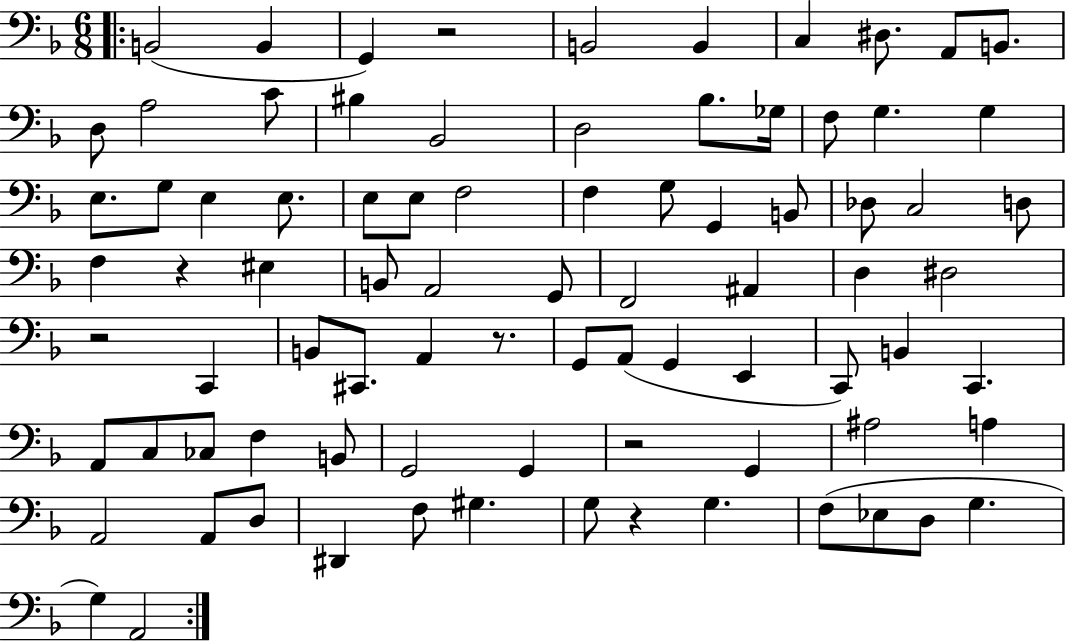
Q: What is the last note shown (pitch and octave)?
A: A2